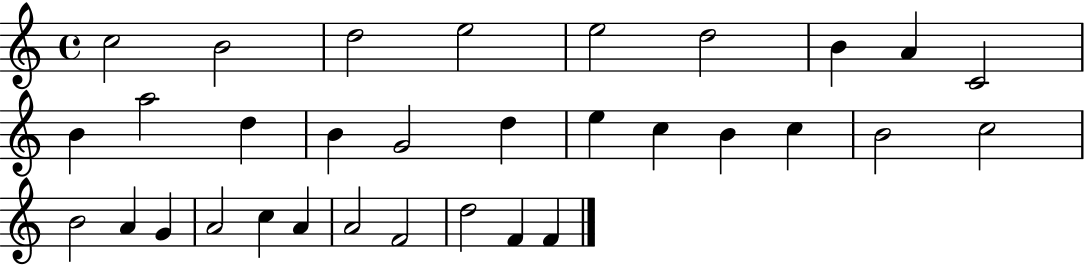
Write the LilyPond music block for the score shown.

{
  \clef treble
  \time 4/4
  \defaultTimeSignature
  \key c \major
  c''2 b'2 | d''2 e''2 | e''2 d''2 | b'4 a'4 c'2 | \break b'4 a''2 d''4 | b'4 g'2 d''4 | e''4 c''4 b'4 c''4 | b'2 c''2 | \break b'2 a'4 g'4 | a'2 c''4 a'4 | a'2 f'2 | d''2 f'4 f'4 | \break \bar "|."
}